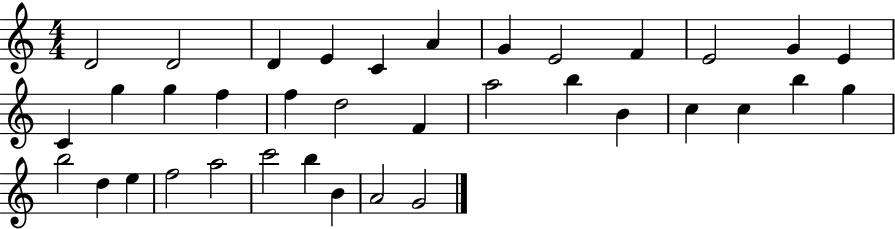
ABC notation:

X:1
T:
M:4/4
L:1/8
K:C
D4 D4 | D2 E2 C2 A2 | G2 E4 F2 | E4 G2 E2 |
C2 g2 g2 f2 | f2 d4 F2 | a4 b2 B2 | c2 c2 b2 g2 |
b4 d2 e2 | f4 a4 | c'4 b2 B2 | A4 G4 |]